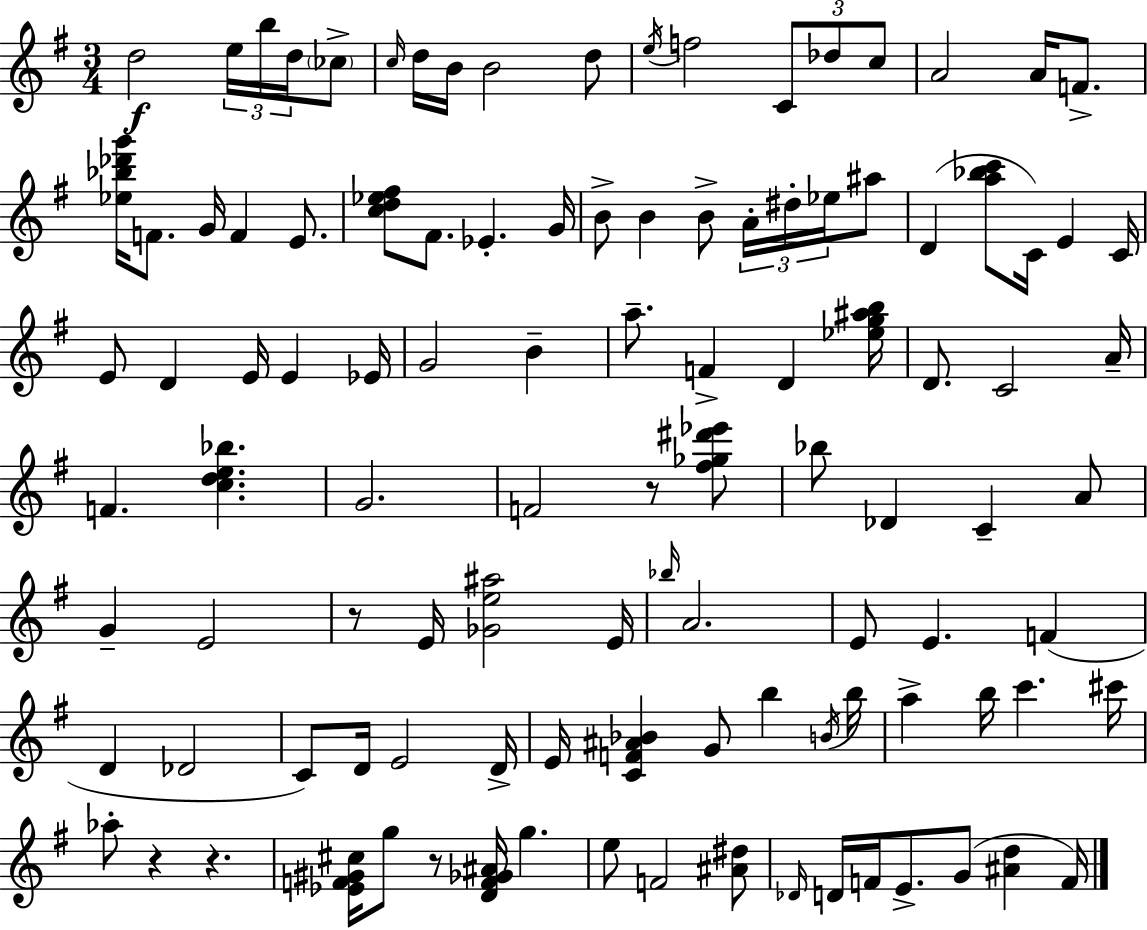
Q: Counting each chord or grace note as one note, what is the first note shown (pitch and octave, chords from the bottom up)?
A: D5